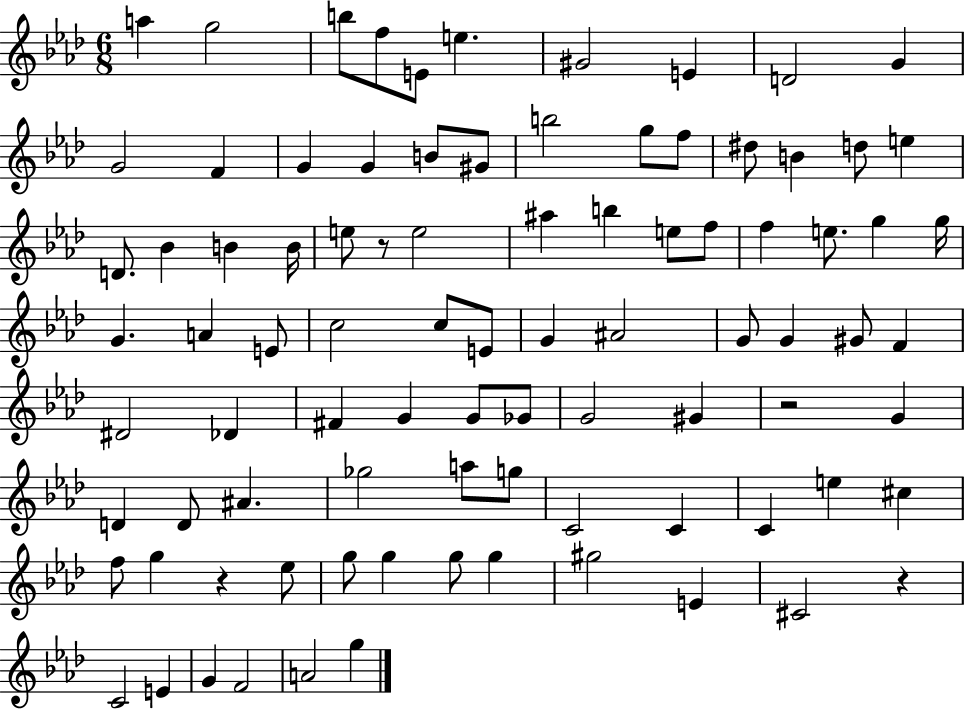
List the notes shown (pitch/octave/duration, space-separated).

A5/q G5/h B5/e F5/e E4/e E5/q. G#4/h E4/q D4/h G4/q G4/h F4/q G4/q G4/q B4/e G#4/e B5/h G5/e F5/e D#5/e B4/q D5/e E5/q D4/e. Bb4/q B4/q B4/s E5/e R/e E5/h A#5/q B5/q E5/e F5/e F5/q E5/e. G5/q G5/s G4/q. A4/q E4/e C5/h C5/e E4/e G4/q A#4/h G4/e G4/q G#4/e F4/q D#4/h Db4/q F#4/q G4/q G4/e Gb4/e G4/h G#4/q R/h G4/q D4/q D4/e A#4/q. Gb5/h A5/e G5/e C4/h C4/q C4/q E5/q C#5/q F5/e G5/q R/q Eb5/e G5/e G5/q G5/e G5/q G#5/h E4/q C#4/h R/q C4/h E4/q G4/q F4/h A4/h G5/q